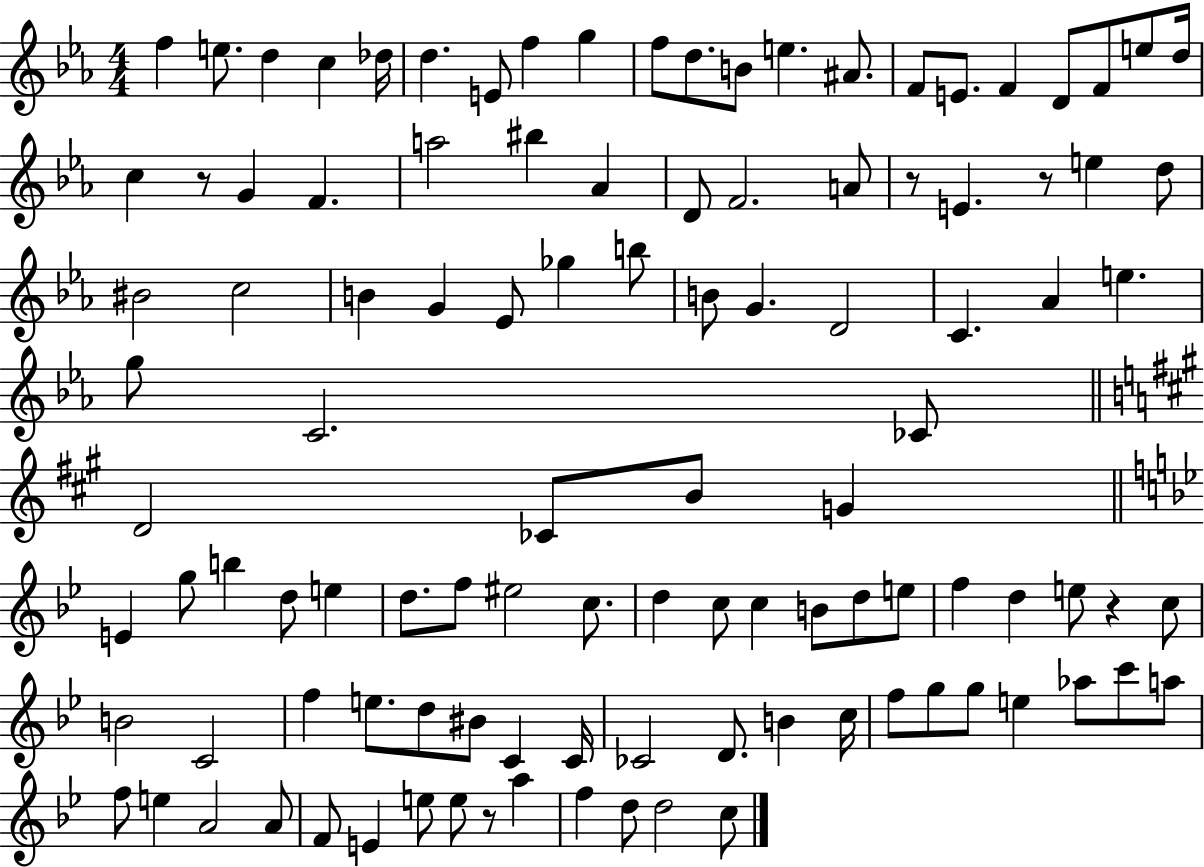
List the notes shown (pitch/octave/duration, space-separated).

F5/q E5/e. D5/q C5/q Db5/s D5/q. E4/e F5/q G5/q F5/e D5/e. B4/e E5/q. A#4/e. F4/e E4/e. F4/q D4/e F4/e E5/e D5/s C5/q R/e G4/q F4/q. A5/h B#5/q Ab4/q D4/e F4/h. A4/e R/e E4/q. R/e E5/q D5/e B#4/h C5/h B4/q G4/q Eb4/e Gb5/q B5/e B4/e G4/q. D4/h C4/q. Ab4/q E5/q. G5/e C4/h. Cb4/e D4/h Cb4/e B4/e G4/q E4/q G5/e B5/q D5/e E5/q D5/e. F5/e E#5/h C5/e. D5/q C5/e C5/q B4/e D5/e E5/e F5/q D5/q E5/e R/q C5/e B4/h C4/h F5/q E5/e. D5/e B#4/e C4/q C4/s Cb4/h D4/e. B4/q C5/s F5/e G5/e G5/e E5/q Ab5/e C6/e A5/e F5/e E5/q A4/h A4/e F4/e E4/q E5/e E5/e R/e A5/q F5/q D5/e D5/h C5/e